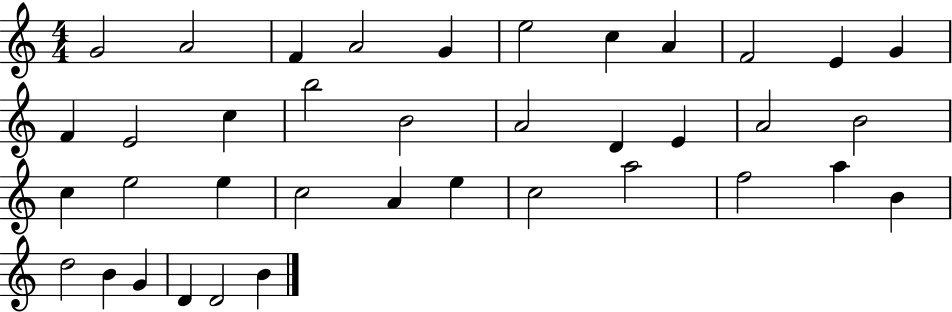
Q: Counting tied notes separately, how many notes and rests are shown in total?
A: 38